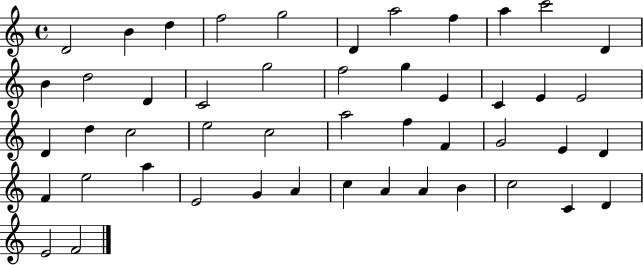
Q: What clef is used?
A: treble